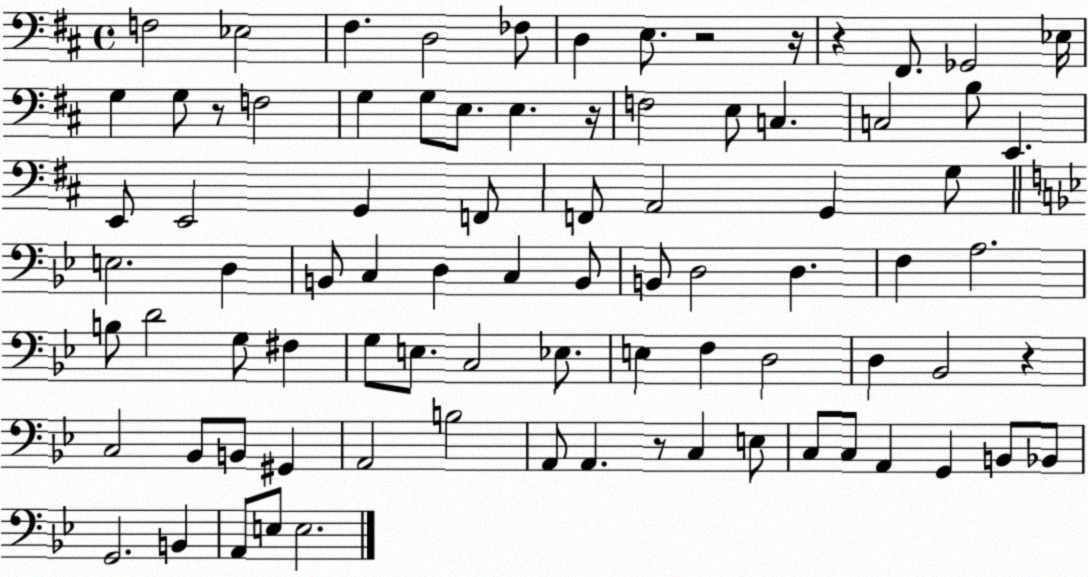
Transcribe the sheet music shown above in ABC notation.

X:1
T:
M:C
L:1/8
K:D clef=bass
=F,4 _E,4 | F,3 D,4 _F, | D,2 E,3/2 z4 z/2 | z2 F,,3/2 _G,,4 _E,/2 |
G,2 G, z =F,4 | G,2 G, E,3/2 E,3 z/2 | =F,4 E, =C,3 | =C,4 B, E,,3 |
E,, E,,4 G,,2 =F,, | =F,, A,,4 G,,2 G, ||
K:Bb clef=bass
=E,6 D,2 | =B,, C,2 D,2 C,2 =B,, | =B,, D,4 D,3 | F,2 A,6 |
=B, D4 G, ^F,2 | G, =E,3/2 C,4 _E,3/2 | =E,2 F,2 D,4 | D,2 B,,4 z2 |
C,4 B,, =B,, ^G,,2 | A,,4 =B,4 | A,, A,,3 z C,2 =E, | C, C, A,,2 G,,2 =B,, _B,, |
G,,6 =B,,2 | A,, =E, =E,6 |]